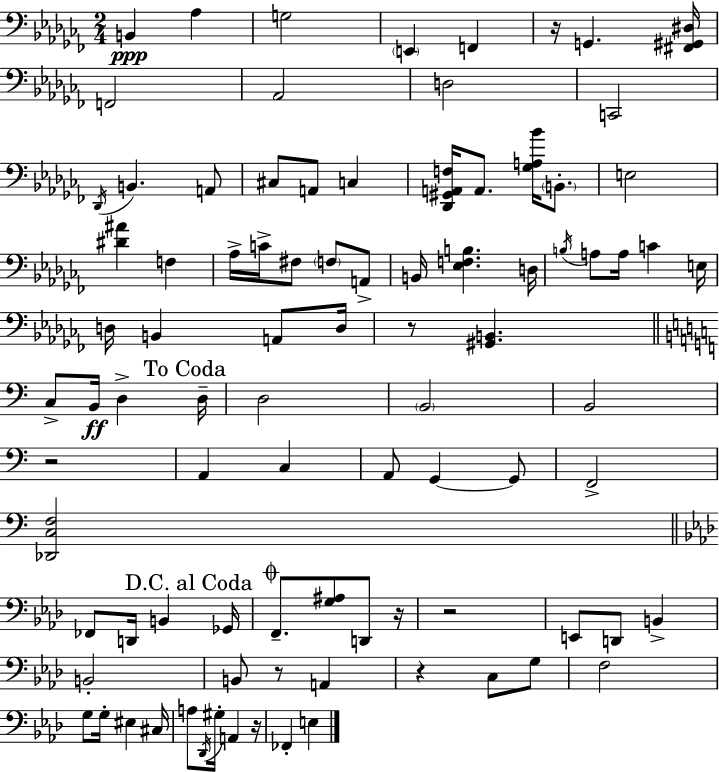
X:1
T:
M:2/4
L:1/8
K:Abm clef=bass
!ppp!=B,,2 A,2 | =G,4 | =E,,2 =F,,2 | z/2 =G,,3 [^F,,^G,,^D,]/2 |
=F,,4 | A,,4 | =D,4 | =C,,4 |
{/D,,/2} =B,,3 =A,, | ^C, =A,, =C,2 | [D,,^G,,=A,,=F,]/2 =A,,3/2 [_G,=A,B]/2 .=B,,3/2 | =E,4 |
[^D^A]2 =F,2 | !accent!A,/2 !accent!=C/2 ^F, =F, !accent!=A,, | =B,,/2 [E,=F,=B,]3 =D,/2 | {/=B,/2} =A, =A,/2 =C2 =E,/2 |
=D,/2 =B,,2 =A,, =D,/2 | z [^G,,=B,,]3 ||
K:C clef=bass
!accent!C, !ff!B,,/2 !accent!D,2 !tenuto!D,/2 "^To Coda"| D,4 | B,,4 | B,,4 |
z4 | A,,2 C,2 | A,, G,,2- G,, | !accent!F,,4 |
[_D,,C,F,]4 ||
K:Fm clef=bass
_F,, =D,,/2 =B,,2 _G,,/2 "^D.C. al Coda"| !coda!!tenuto!F,,3/2 [G,^A,] =D,, z/2 | z4 | =E,, =D,, !accent!=B,,2 |
.=B,,4 | =B,, z =A,,2 | z2 C, G, | F,4 |
G, .G,/2 ^E,2 ^C,/2 | =A, {/D,,/2} .^G,/2 =A,,2 z/2 | ._F,,2 =E,2 |]